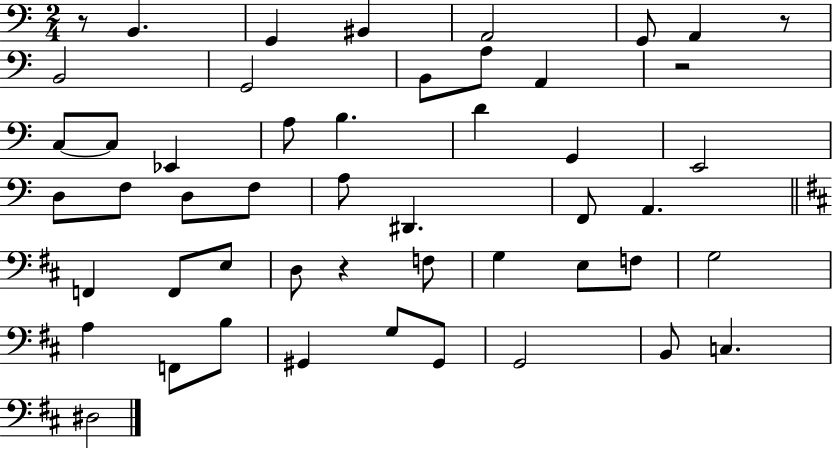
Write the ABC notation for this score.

X:1
T:
M:2/4
L:1/8
K:C clef=bass
z B,,3 | G,,2 ^B,,2 | A,,4 | G,, A,,2 z |
B,,4 | G,,4 | B,, A, A,,2 | z4 |
C,- C, _E,,2 | A, B,3 | D2 G,,2 | E,,4 |
D, F, D, F, | A, ^D,,3 | F,, A,,3 ||
K:Bm clef=bass
=F,,2 =F,, E, | D, z2 =F, | G,2 E, =F, | G,4 |
A,2 =F,, B, | ^G,,2 =G, ^G,, | G,,4 | B,, =C,3 |
^D,4 |]